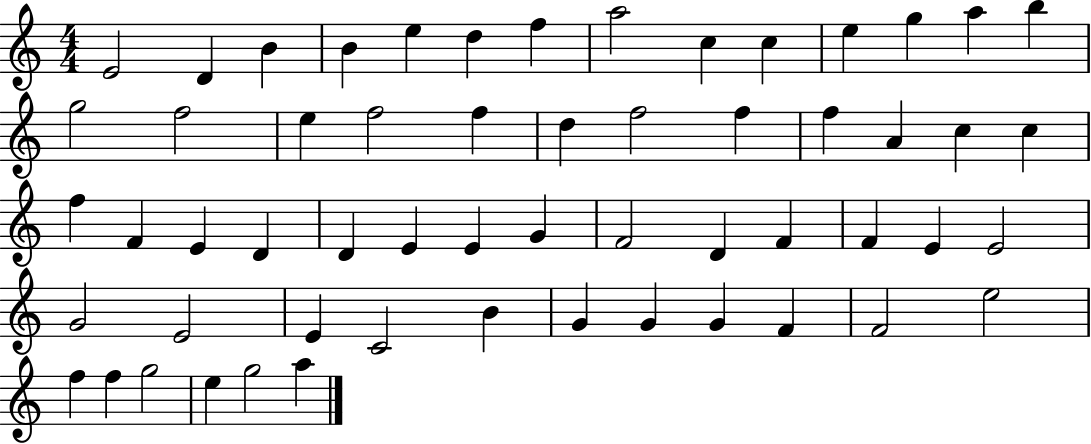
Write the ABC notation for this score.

X:1
T:
M:4/4
L:1/8
K:C
E4 D2 B2 | B2 e2 d2 f2 | a4 c2 c2 | e2 g2 a2 b2 |
g4 f4 | e2 f4 f2 | d2 f4 f2 | f2 A2 c2 c2 |
f2 F2 E2 D2 | D2 E2 E2 G2 | F4 D2 F2 | F2 E2 E4 |
G4 E4 | E2 C4 B2 | G2 G2 G2 F2 | F4 e4 |
f2 f2 g4 | e2 g4 a2 |]